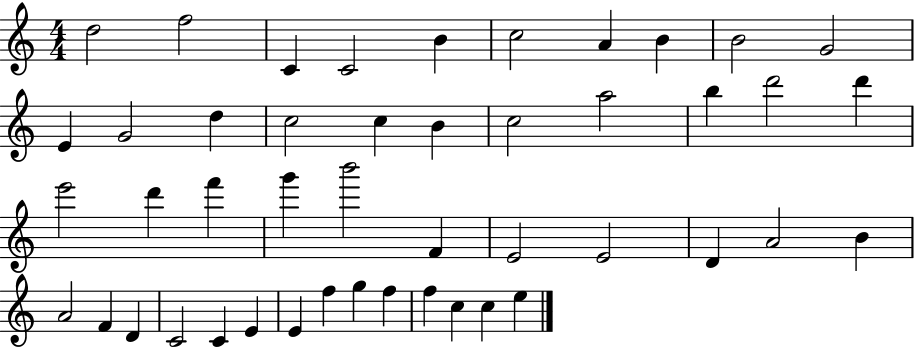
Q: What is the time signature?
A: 4/4